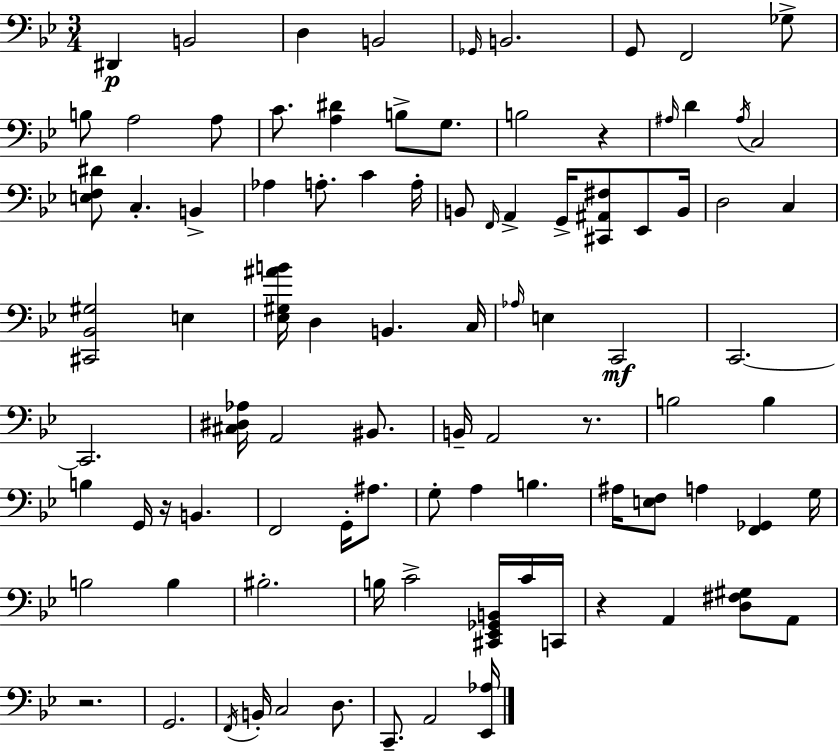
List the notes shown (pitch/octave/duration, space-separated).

D#2/q B2/h D3/q B2/h {Gb2/s} B2/h. G2/e F2/h Gb3/e B3/e A3/h A3/e C4/e. [A3,D#4]/q B3/e G3/e. B3/h R/q {A#3/s} D4/q {A#3/s} C3/h [E3,F3,D#4]/e C3/q. B2/q Ab3/q A3/e. C4/q A3/s B2/e {F2/s} A2/q G2/s [C#2,A#2,F#3]/e Eb2/e B2/s D3/h C3/q [C#2,Bb2,G#3]/h E3/q [Eb3,G#3,A#4,B4]/s D3/q B2/q. C3/s {Ab3/s} E3/q C2/h C2/h. C2/h. [C#3,D#3,Ab3]/s A2/h B#2/e. B2/s A2/h R/e. B3/h B3/q B3/q G2/s R/s B2/q. F2/h G2/s A#3/e. G3/e A3/q B3/q. A#3/s [E3,F3]/e A3/q [F2,Gb2]/q G3/s B3/h B3/q B#3/h. B3/s C4/h [C#2,Eb2,Gb2,B2]/s C4/s C2/s R/q A2/q [D3,F#3,G#3]/e A2/e R/h. G2/h. {F2/s} B2/s C3/h D3/e. C2/e. A2/h [Eb2,Ab3]/s